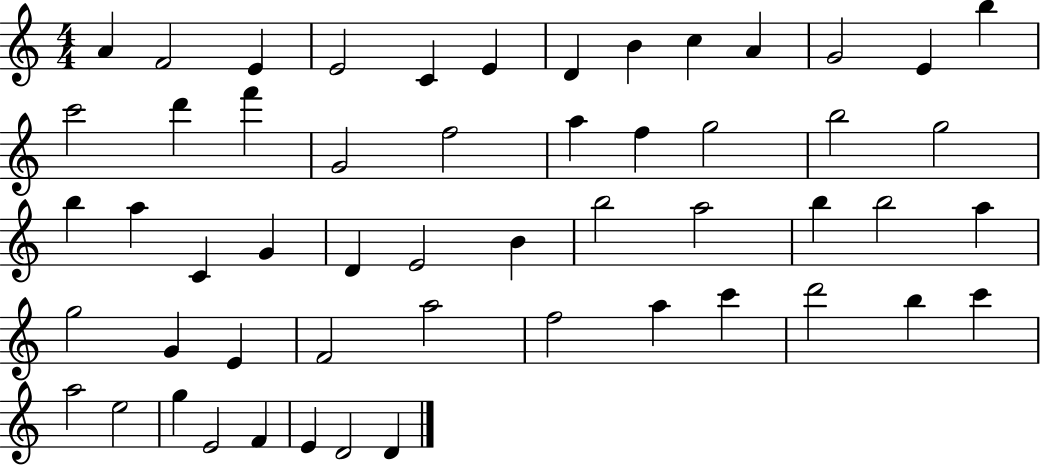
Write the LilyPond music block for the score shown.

{
  \clef treble
  \numericTimeSignature
  \time 4/4
  \key c \major
  a'4 f'2 e'4 | e'2 c'4 e'4 | d'4 b'4 c''4 a'4 | g'2 e'4 b''4 | \break c'''2 d'''4 f'''4 | g'2 f''2 | a''4 f''4 g''2 | b''2 g''2 | \break b''4 a''4 c'4 g'4 | d'4 e'2 b'4 | b''2 a''2 | b''4 b''2 a''4 | \break g''2 g'4 e'4 | f'2 a''2 | f''2 a''4 c'''4 | d'''2 b''4 c'''4 | \break a''2 e''2 | g''4 e'2 f'4 | e'4 d'2 d'4 | \bar "|."
}